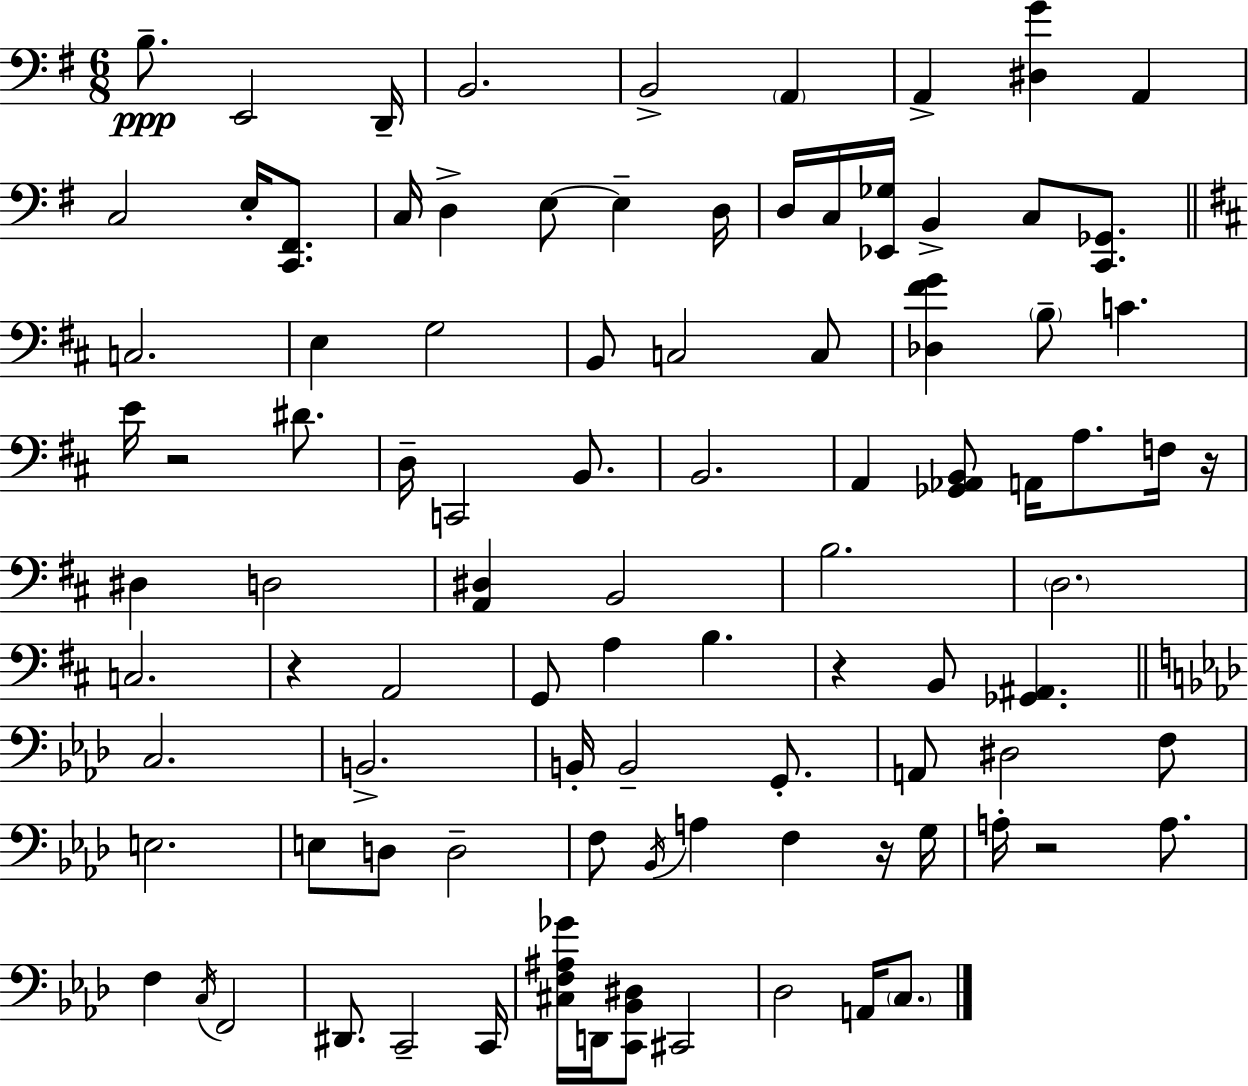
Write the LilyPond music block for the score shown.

{
  \clef bass
  \numericTimeSignature
  \time 6/8
  \key e \minor
  b8.--\ppp e,2 d,16-- | b,2. | b,2-> \parenthesize a,4 | a,4-> <dis g'>4 a,4 | \break c2 e16-. <c, fis,>8. | c16 d4-> e8~ e4-- d16 | d16 c16 <ees, ges>16 b,4-> c8 <c, ges,>8. | \bar "||" \break \key d \major c2. | e4 g2 | b,8 c2 c8 | <des fis' g'>4 \parenthesize b8-- c'4. | \break e'16 r2 dis'8. | d16-- c,2 b,8. | b,2. | a,4 <ges, aes, b,>8 a,16 a8. f16 r16 | \break dis4 d2 | <a, dis>4 b,2 | b2. | \parenthesize d2. | \break c2. | r4 a,2 | g,8 a4 b4. | r4 b,8 <ges, ais,>4. | \break \bar "||" \break \key aes \major c2. | b,2.-> | b,16-. b,2-- g,8.-. | a,8 dis2 f8 | \break e2. | e8 d8 d2-- | f8 \acciaccatura { bes,16 } a4 f4 r16 g16 | a16-. r2 a8. | \break f4 \acciaccatura { c16 } f,2 | dis,8. c,2-- c,16 | <cis f ais ges'>16 d,16 <c, bes, dis>8 cis,2 | des2 a,16 \parenthesize c8. | \break \bar "|."
}